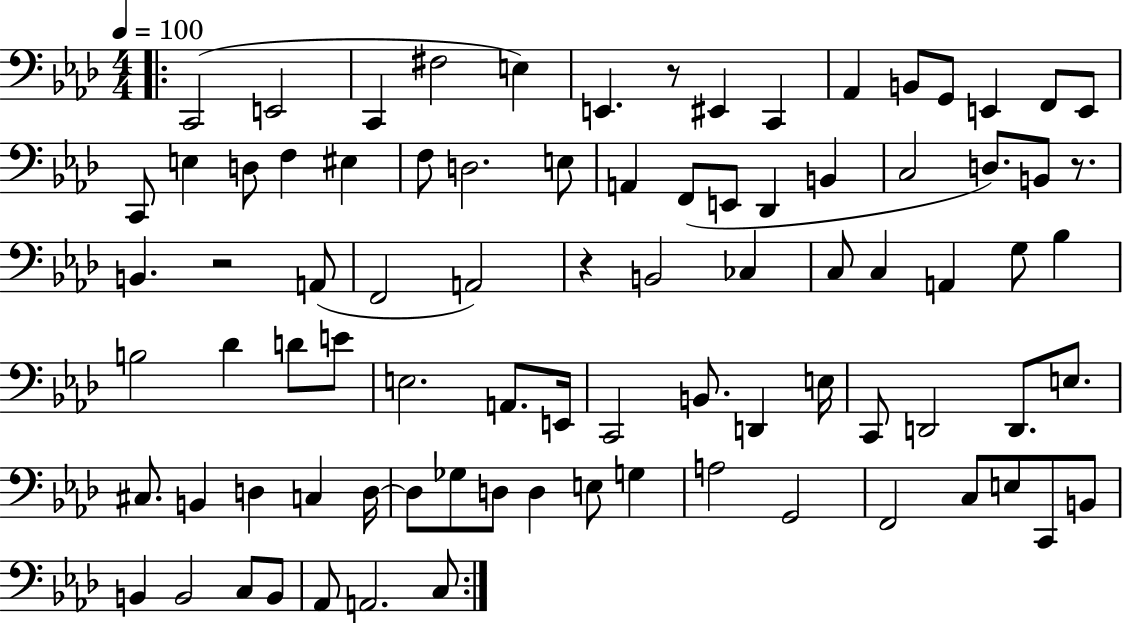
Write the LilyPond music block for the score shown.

{
  \clef bass
  \numericTimeSignature
  \time 4/4
  \key aes \major
  \tempo 4 = 100
  \repeat volta 2 { \bar ".|:" c,2( e,2 | c,4 fis2 e4) | e,4. r8 eis,4 c,4 | aes,4 b,8 g,8 e,4 f,8 e,8 | \break c,8 e4 d8 f4 eis4 | f8 d2. e8 | a,4 f,8( e,8 des,4 b,4 | c2 d8.) b,8 r8. | \break b,4. r2 a,8( | f,2 a,2) | r4 b,2 ces4 | c8 c4 a,4 g8 bes4 | \break b2 des'4 d'8 e'8 | e2. a,8. e,16 | c,2 b,8. d,4 e16 | c,8 d,2 d,8. e8. | \break cis8. b,4 d4 c4 d16~ | d8 ges8 d8 d4 e8 g4 | a2 g,2 | f,2 c8 e8 c,8 b,8 | \break b,4 b,2 c8 b,8 | aes,8 a,2. c8 | }
}